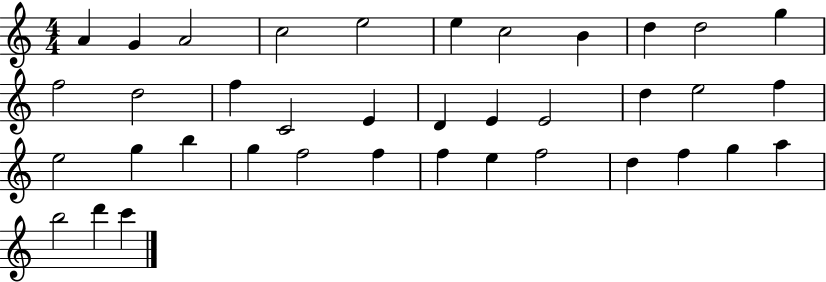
A4/q G4/q A4/h C5/h E5/h E5/q C5/h B4/q D5/q D5/h G5/q F5/h D5/h F5/q C4/h E4/q D4/q E4/q E4/h D5/q E5/h F5/q E5/h G5/q B5/q G5/q F5/h F5/q F5/q E5/q F5/h D5/q F5/q G5/q A5/q B5/h D6/q C6/q